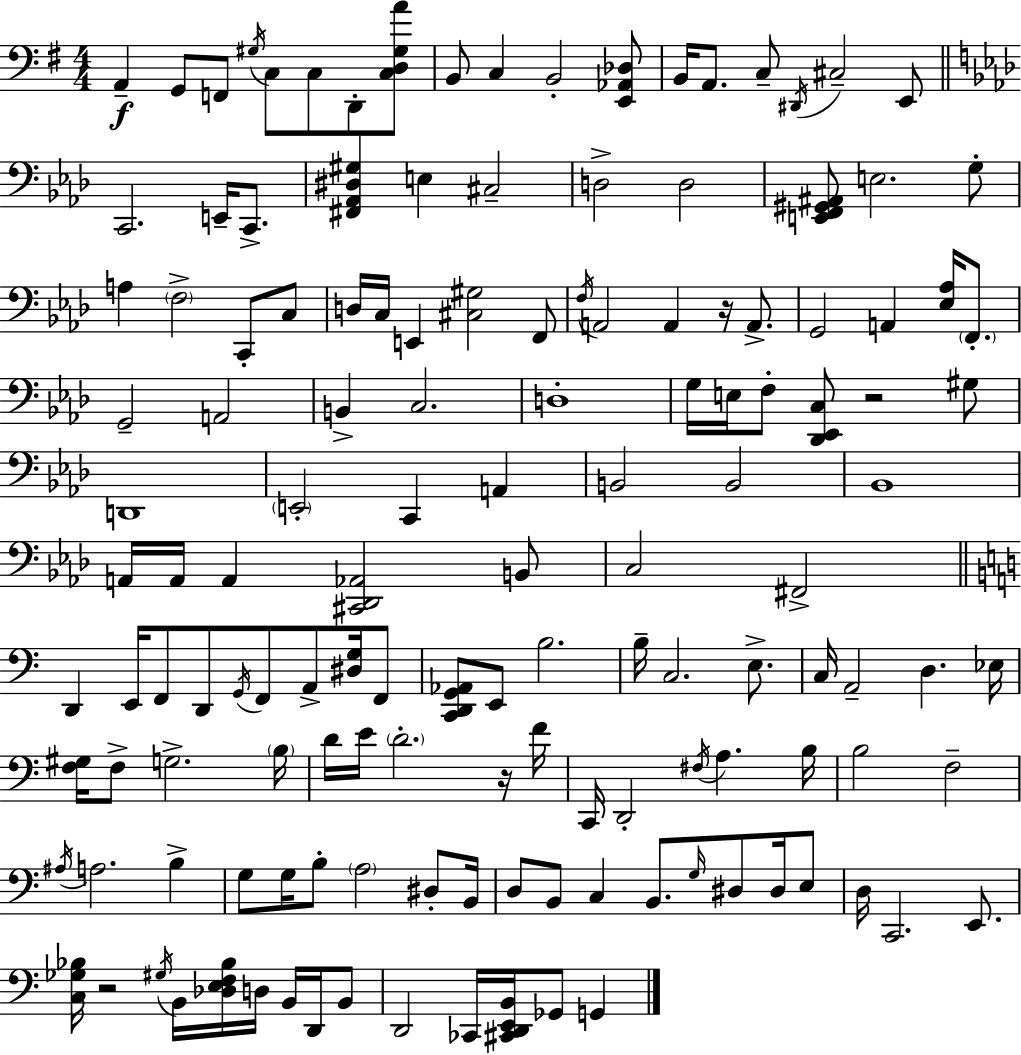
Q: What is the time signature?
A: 4/4